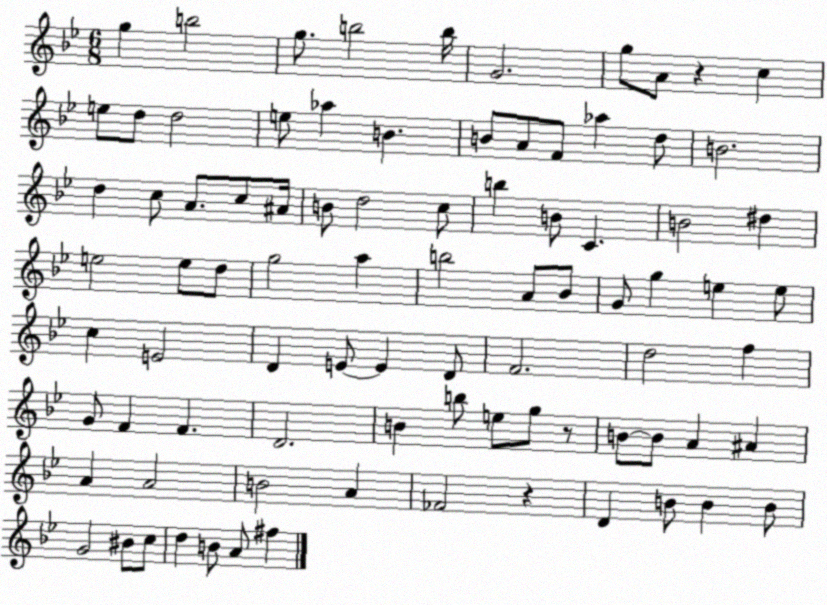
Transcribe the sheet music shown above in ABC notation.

X:1
T:
M:6/8
L:1/8
K:Bb
g2 =b4 | g3/2 =b4 =b/2 | G6 | g A z2 c2 |
=e d d4 | =e _a2 =B3 | =B A F _a2 d | =B6 |
d2 c A3/2 c ^A/2 | =B d4 c | =b2 =B C3 | =B4 ^d2 |
=e4 =e d | g4 a2 | =b4 A _B | G g2 =e2 =e |
c2 =E4 | D2 =E- =E2 D | F6 | d4 f2 |
G F2 F3 | D6 | =B2 =b =e g z | =B- =B A2 ^A2 |
A2 A4 | =B4 A2 | _F4 z2 | D2 =B =B2 =B |
G4 ^B c | d2 =B A ^f2 |]